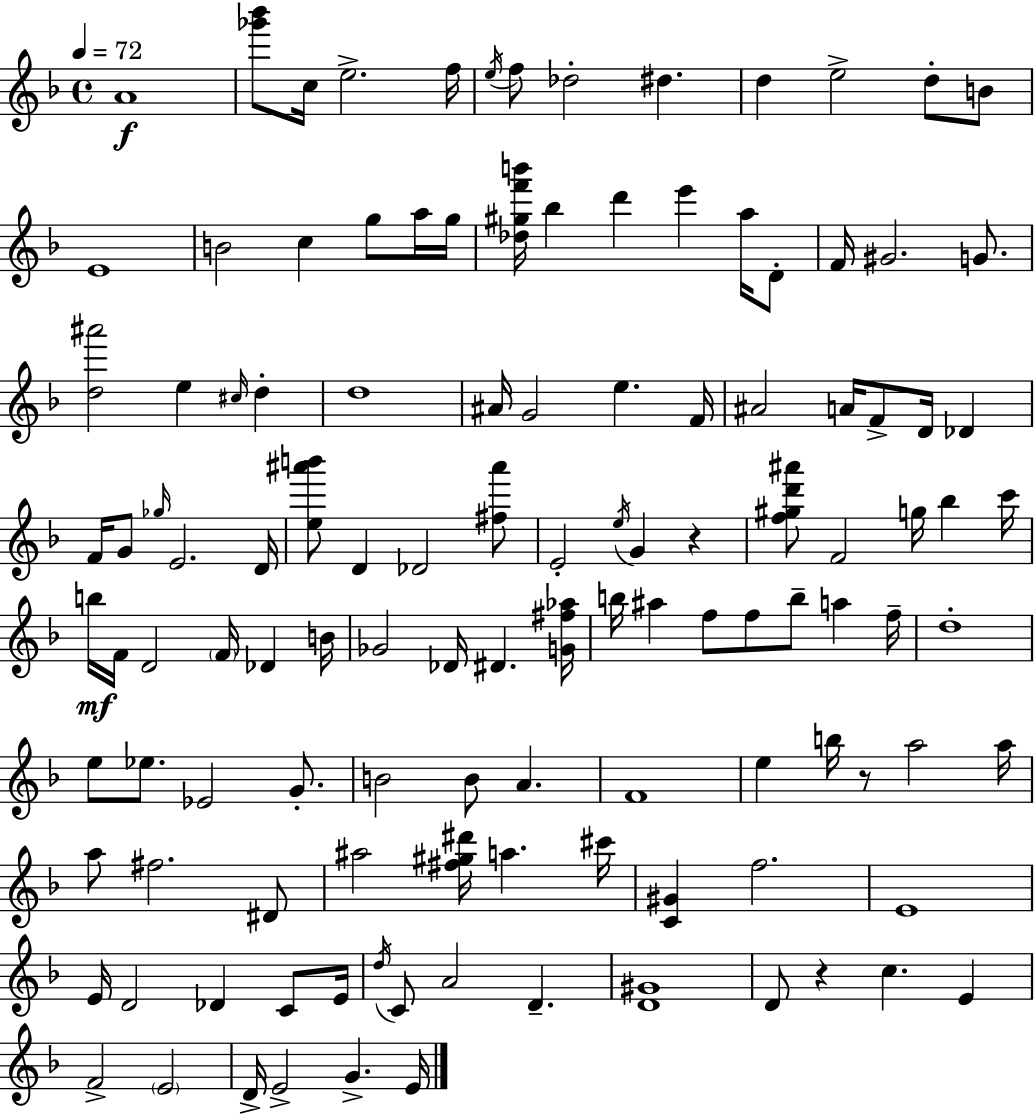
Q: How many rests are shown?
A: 3